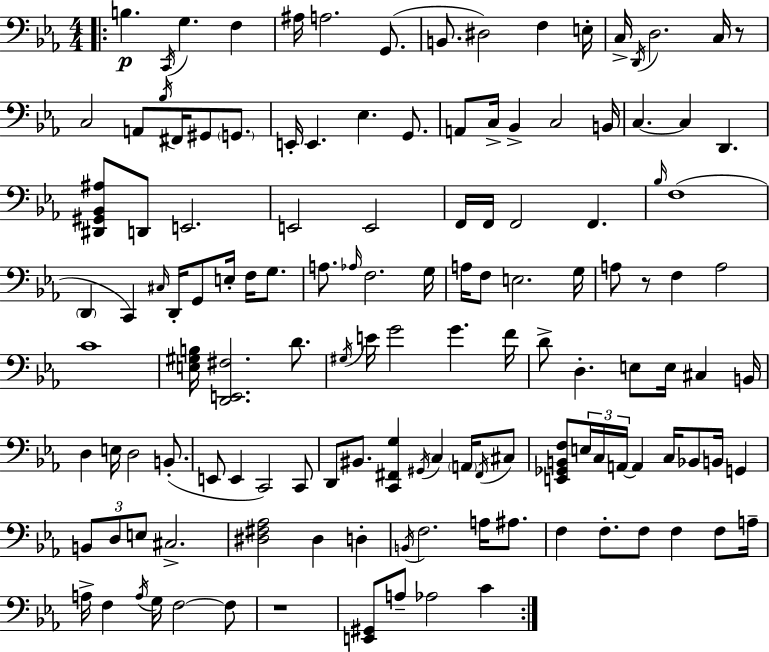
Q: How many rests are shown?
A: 3